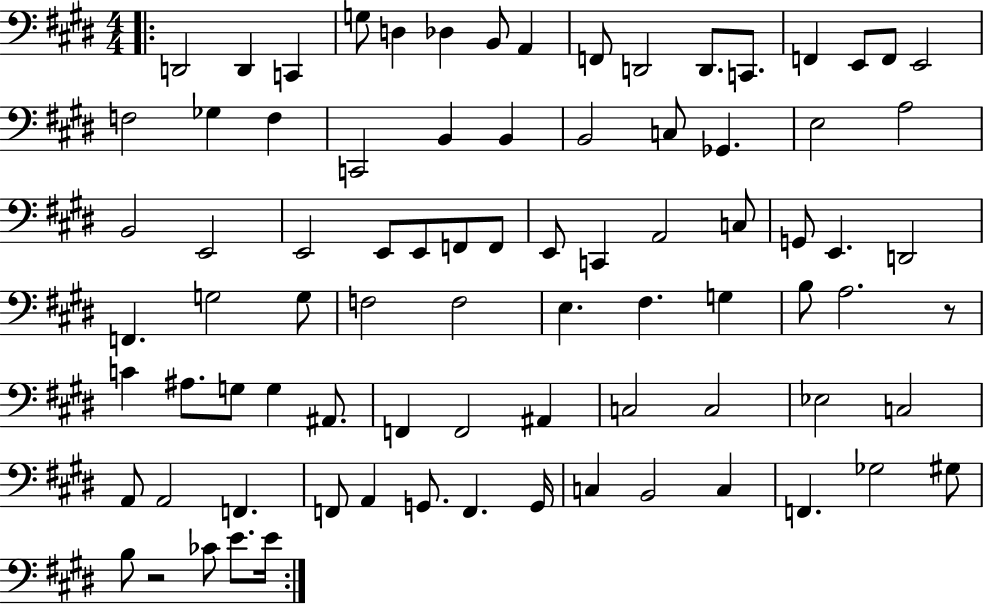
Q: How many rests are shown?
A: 2